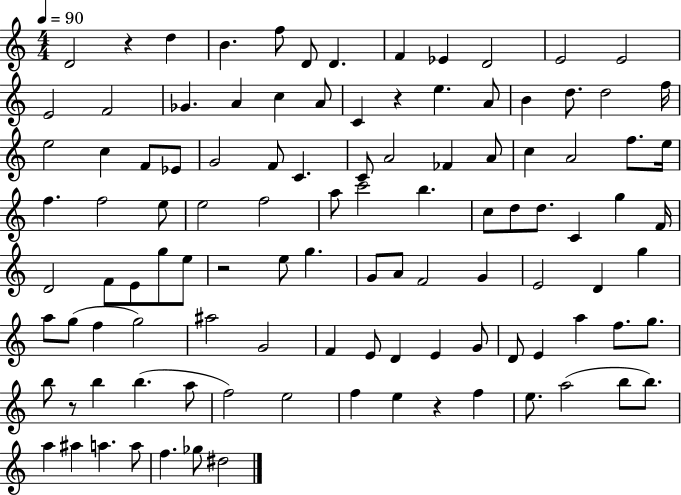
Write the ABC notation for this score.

X:1
T:
M:4/4
L:1/8
Q:1/4=90
K:C
D4 z2 d2 | B3 f D D3 | F2 _E2 D4 | E4 E4 |
E4 F4 | _G3 A2 c2 A | C2 z2 e3 A | B2 d3/2 d4 f/2 |
e4 c2 F _E | G4 F C3 | C A4 _F2 A | c2 A4 f3/2 e/2 |
f3 f4 e | e4 f4 | a c'4 b3 | c d d3/2 C2 g2 F/2 |
D4 F E g e | z4 e g3 | G A F4 G2 | E4 D2 g2 |
a (g f2 g4) | ^a4 G4 | F2 E D2 E2 G | D E2 a2 f3/2 g3/2 |
b z b2 (b3 a | f4) e4 | f2 e2 z2 f2 | e3/2 (a4 b b3/2) |
a2 ^a2 =a3 =a | f3 _g ^d4 |]